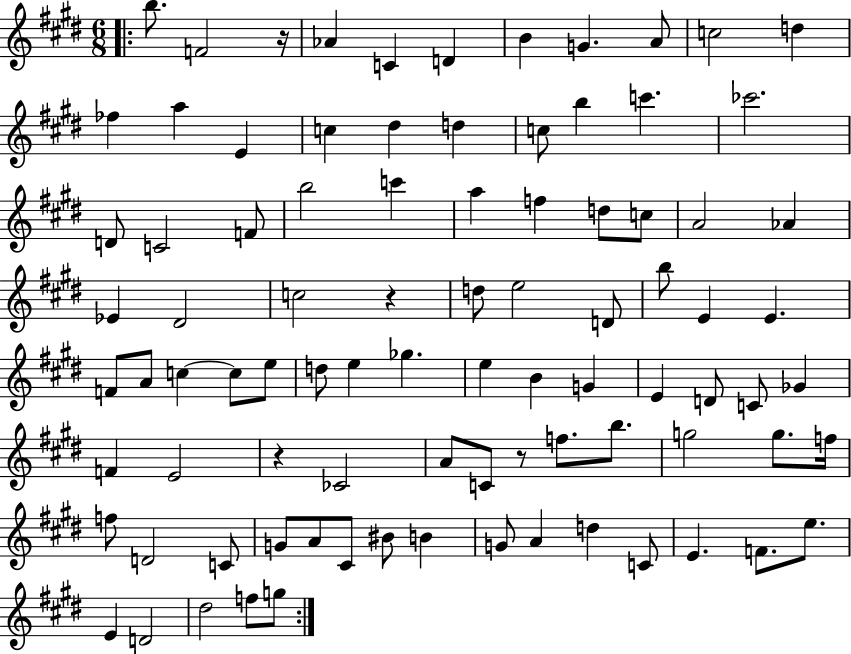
{
  \clef treble
  \numericTimeSignature
  \time 6/8
  \key e \major
  \repeat volta 2 { \bar ".|:" b''8. f'2 r16 | aes'4 c'4 d'4 | b'4 g'4. a'8 | c''2 d''4 | \break fes''4 a''4 e'4 | c''4 dis''4 d''4 | c''8 b''4 c'''4. | ces'''2. | \break d'8 c'2 f'8 | b''2 c'''4 | a''4 f''4 d''8 c''8 | a'2 aes'4 | \break ees'4 dis'2 | c''2 r4 | d''8 e''2 d'8 | b''8 e'4 e'4. | \break f'8 a'8 c''4~ c''8 e''8 | d''8 e''4 ges''4. | e''4 b'4 g'4 | e'4 d'8 c'8 ges'4 | \break f'4 e'2 | r4 ces'2 | a'8 c'8 r8 f''8. b''8. | g''2 g''8. f''16 | \break f''8 d'2 c'8 | g'8 a'8 cis'8 bis'8 b'4 | g'8 a'4 d''4 c'8 | e'4. f'8. e''8. | \break e'4 d'2 | dis''2 f''8 g''8 | }
}